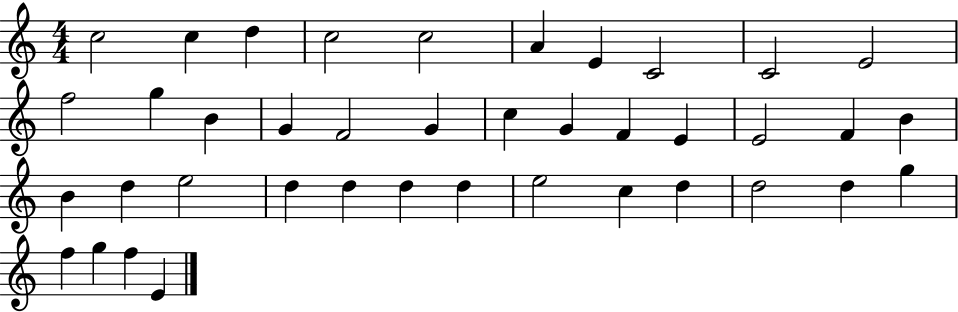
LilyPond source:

{
  \clef treble
  \numericTimeSignature
  \time 4/4
  \key c \major
  c''2 c''4 d''4 | c''2 c''2 | a'4 e'4 c'2 | c'2 e'2 | \break f''2 g''4 b'4 | g'4 f'2 g'4 | c''4 g'4 f'4 e'4 | e'2 f'4 b'4 | \break b'4 d''4 e''2 | d''4 d''4 d''4 d''4 | e''2 c''4 d''4 | d''2 d''4 g''4 | \break f''4 g''4 f''4 e'4 | \bar "|."
}